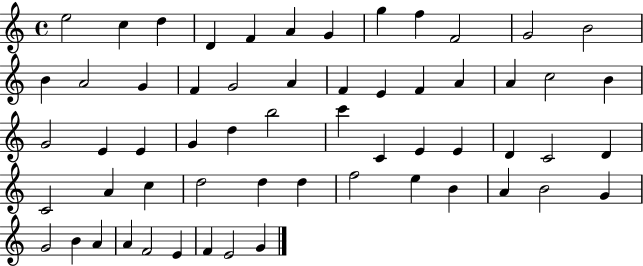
E5/h C5/q D5/q D4/q F4/q A4/q G4/q G5/q F5/q F4/h G4/h B4/h B4/q A4/h G4/q F4/q G4/h A4/q F4/q E4/q F4/q A4/q A4/q C5/h B4/q G4/h E4/q E4/q G4/q D5/q B5/h C6/q C4/q E4/q E4/q D4/q C4/h D4/q C4/h A4/q C5/q D5/h D5/q D5/q F5/h E5/q B4/q A4/q B4/h G4/q G4/h B4/q A4/q A4/q F4/h E4/q F4/q E4/h G4/q